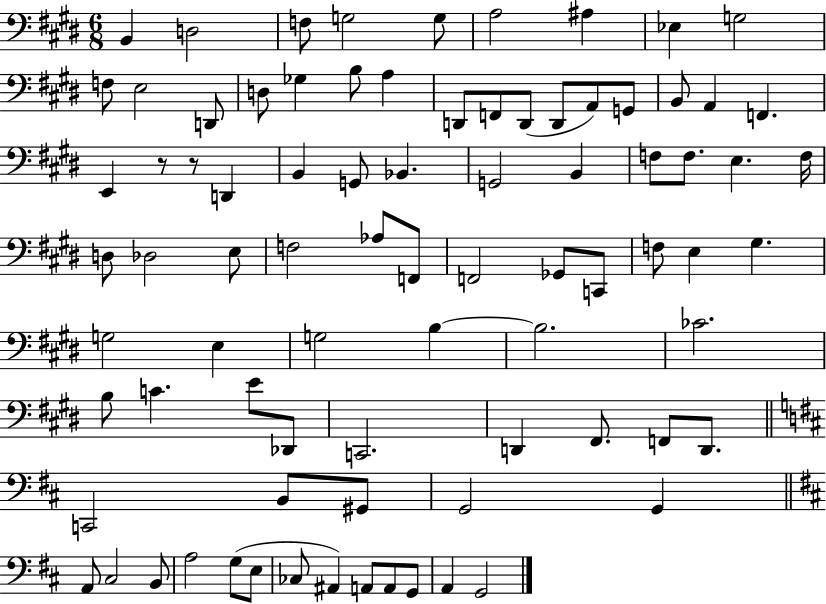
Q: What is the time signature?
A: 6/8